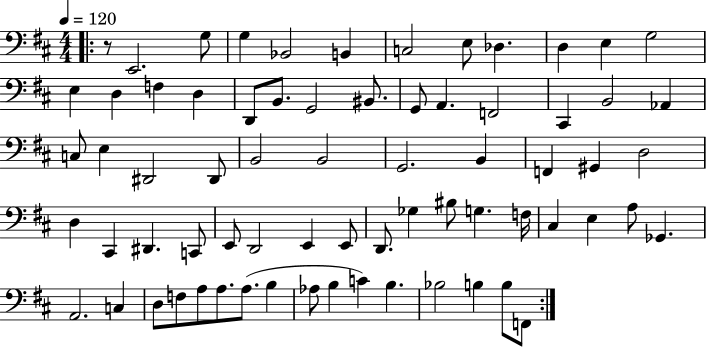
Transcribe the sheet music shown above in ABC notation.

X:1
T:
M:4/4
L:1/8
Q:1/4=120
K:D clef=bass
|: z E,,6 G, | G,2 _B,,4 =B,,2 | =C,4 E, _D,3 | D,2 E,2 G,4 |
E,2 D,2 =F,2 D,2 | D,, B,,3/2 G,,4 ^B,,3/2 | G,, A,,3 =F,,4 | C,,2 B,,4 _A,,2 |
=C, E,2 ^D,,4 ^D,, | B,,4 B,,4 | G,,6 B,,2 | =F,,2 ^G,,2 D,4 |
D,2 C,,2 ^D,,3 =C,, | E,, D,,4 E,,2 E,, | D,,3/2 _G,2 ^B, =G,3 =F,/2 | C,2 E,2 A, _G,,3 |
A,,6 =C,2 | D, =F, A, A,3/2 (A,3/2 B,2 | _A, B,2 =C2) B,3 | _B,4 =B,2 =B, =F,, :|